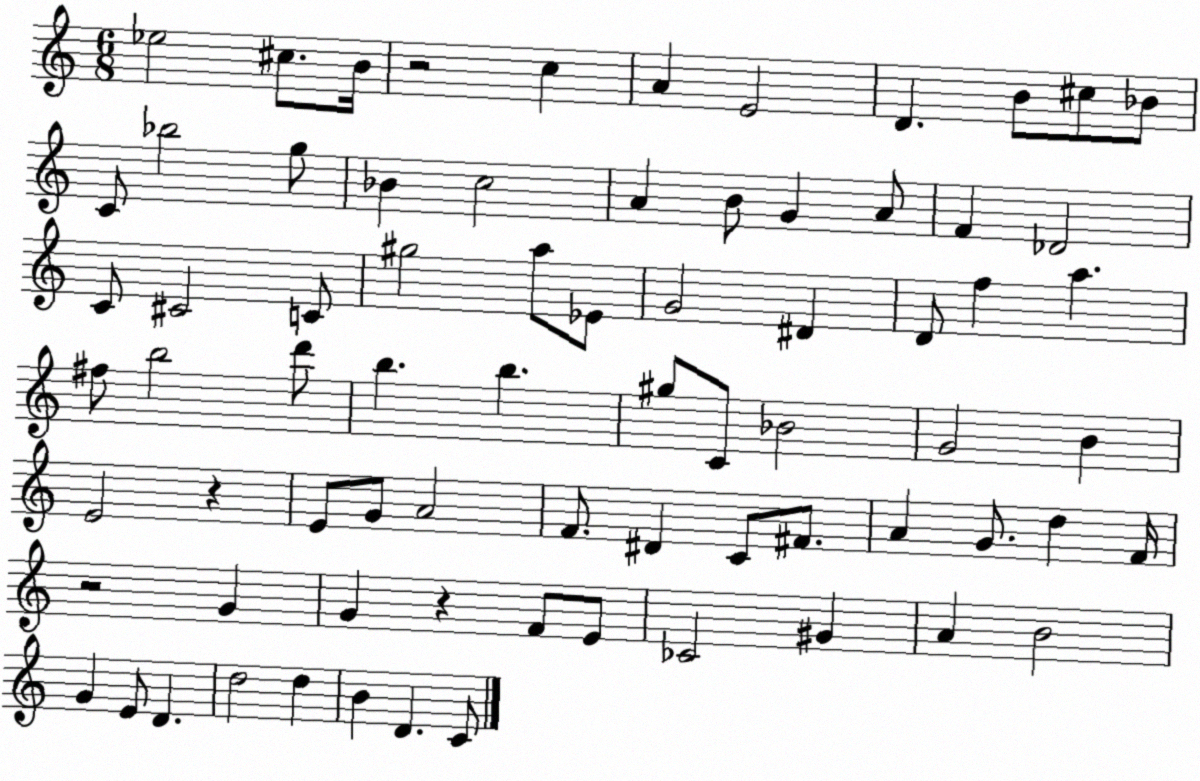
X:1
T:
M:6/8
L:1/8
K:C
_e4 ^c3/2 B/2 | z4 c2 | A2 E4 | D3 B ^c _B |
C _b4 g | _B2 c4 | A2 B G2 A | F2 _D4 |
C ^C4 =C | ^g4 a _E | G4 ^D2 | D f2 a3 |
^f b4 d' | b3 b3 | ^g C _B4 | G4 B2 |
E4 z2 | E G A4 | F3/2 ^D2 C ^F3/2 | A2 G3/2 d2 F/2 |
z4 G2 | G2 z2 F E | _C4 ^G2 | A2 B4 |
G2 E D3 | d4 d2 | B2 D3 C |]